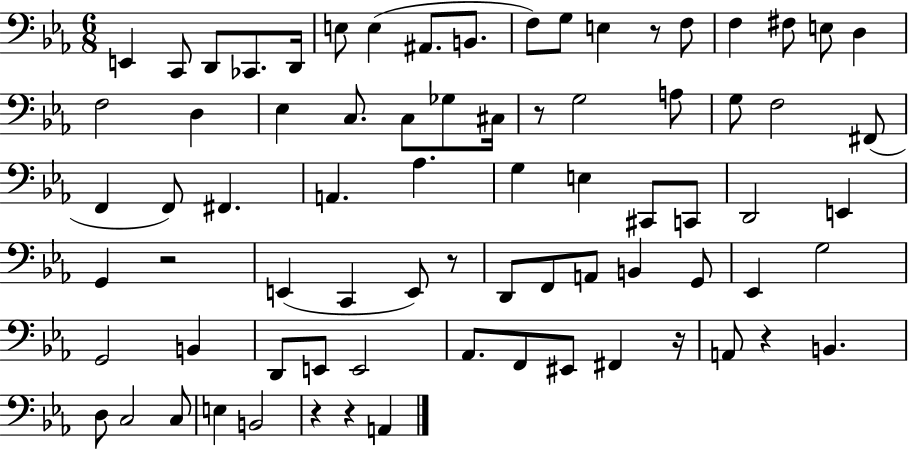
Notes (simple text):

E2/q C2/e D2/e Cb2/e. D2/s E3/e E3/q A#2/e. B2/e. F3/e G3/e E3/q R/e F3/e F3/q F#3/e E3/e D3/q F3/h D3/q Eb3/q C3/e. C3/e Gb3/e C#3/s R/e G3/h A3/e G3/e F3/h F#2/e F2/q F2/e F#2/q. A2/q. Ab3/q. G3/q E3/q C#2/e C2/e D2/h E2/q G2/q R/h E2/q C2/q E2/e R/e D2/e F2/e A2/e B2/q G2/e Eb2/q G3/h G2/h B2/q D2/e E2/e E2/h Ab2/e. F2/e E#2/e F#2/q R/s A2/e R/q B2/q. D3/e C3/h C3/e E3/q B2/h R/q R/q A2/q